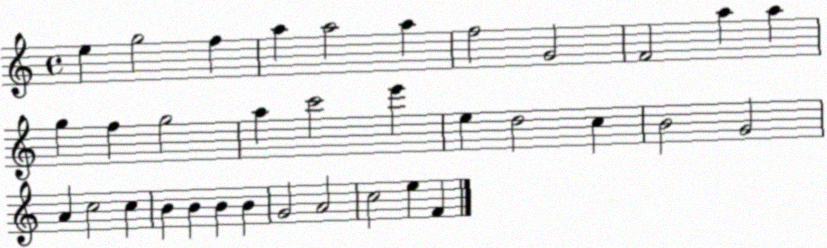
X:1
T:
M:C
L:1/8
K:C
e2 g4 f2 | a2 a4 a2 | f4 G4 | F4 a2 a2 |
g2 f2 g4 | a2 c'4 e'2 | e2 d4 c2 | B4 G4 |
A2 c4 c2 | B2 B2 B2 B2 | G4 A4 | c4 e2 F2 |]